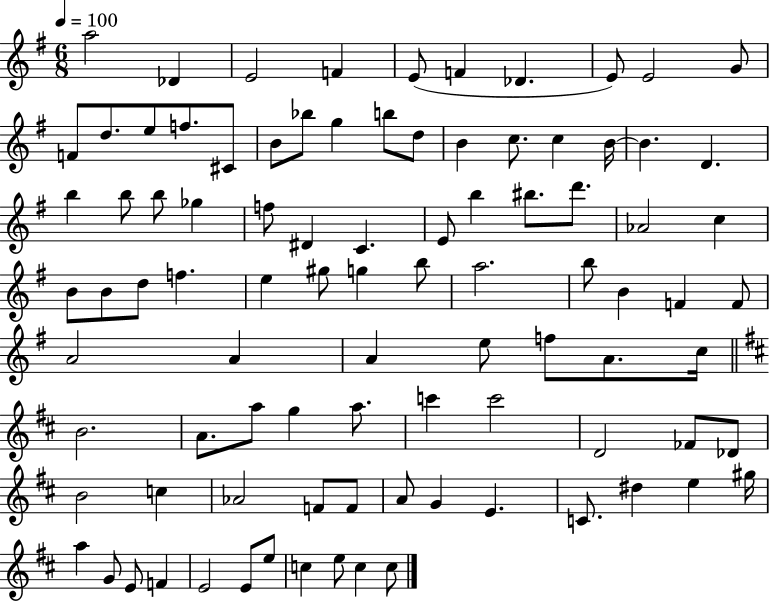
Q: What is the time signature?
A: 6/8